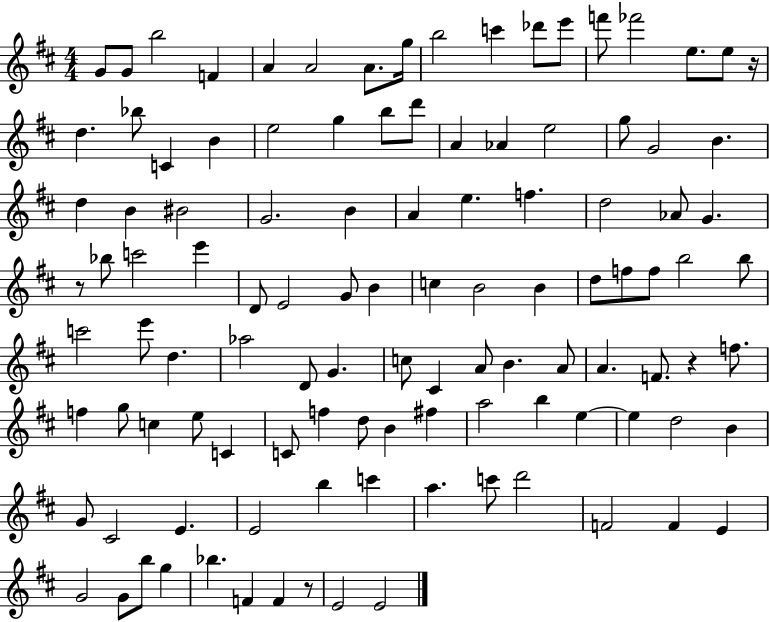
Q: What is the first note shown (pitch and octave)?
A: G4